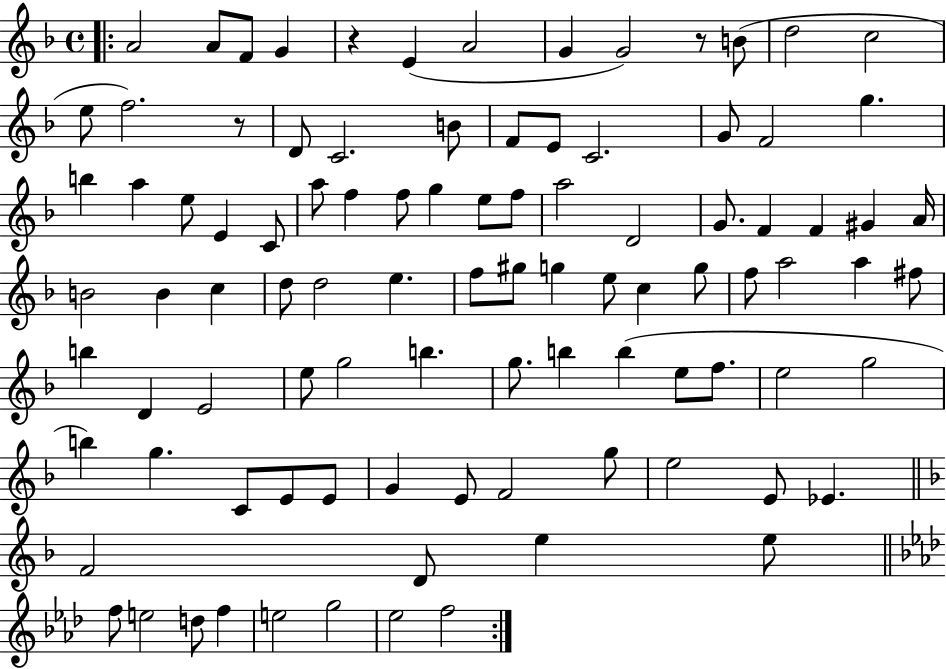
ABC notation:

X:1
T:
M:C
L:1/8
K:F
|: A4 A F G2 | z2 (E2 A4 | G2 G4) z (=B | d4 c4 |
e f6) z | D C6 =B | F E C6 | G F4 g3 |
=b2 a2 e E2 C | a f2 f g2 e f | a4 D4 | G3/2 F2 F2 ^G2 A/2 |
=B4 =B2 c2 | d d4 e3 | f ^g =g2 e c2 =g | f a4 a2 ^f |
=b2 D2 E4 | e g4 =b3 | g3/2 =b2 (=b2 e f3/2 | e4 g4 |
=b2) g3 C E E | G2 E F4 g | e4 E _E3 ||
K:F
F4 D e2 e ||
K:Ab
f =e4 =d f2 | =e4 g4 | e4 f4 :|